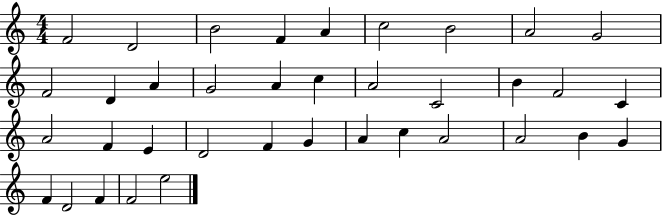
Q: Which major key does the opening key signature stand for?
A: C major